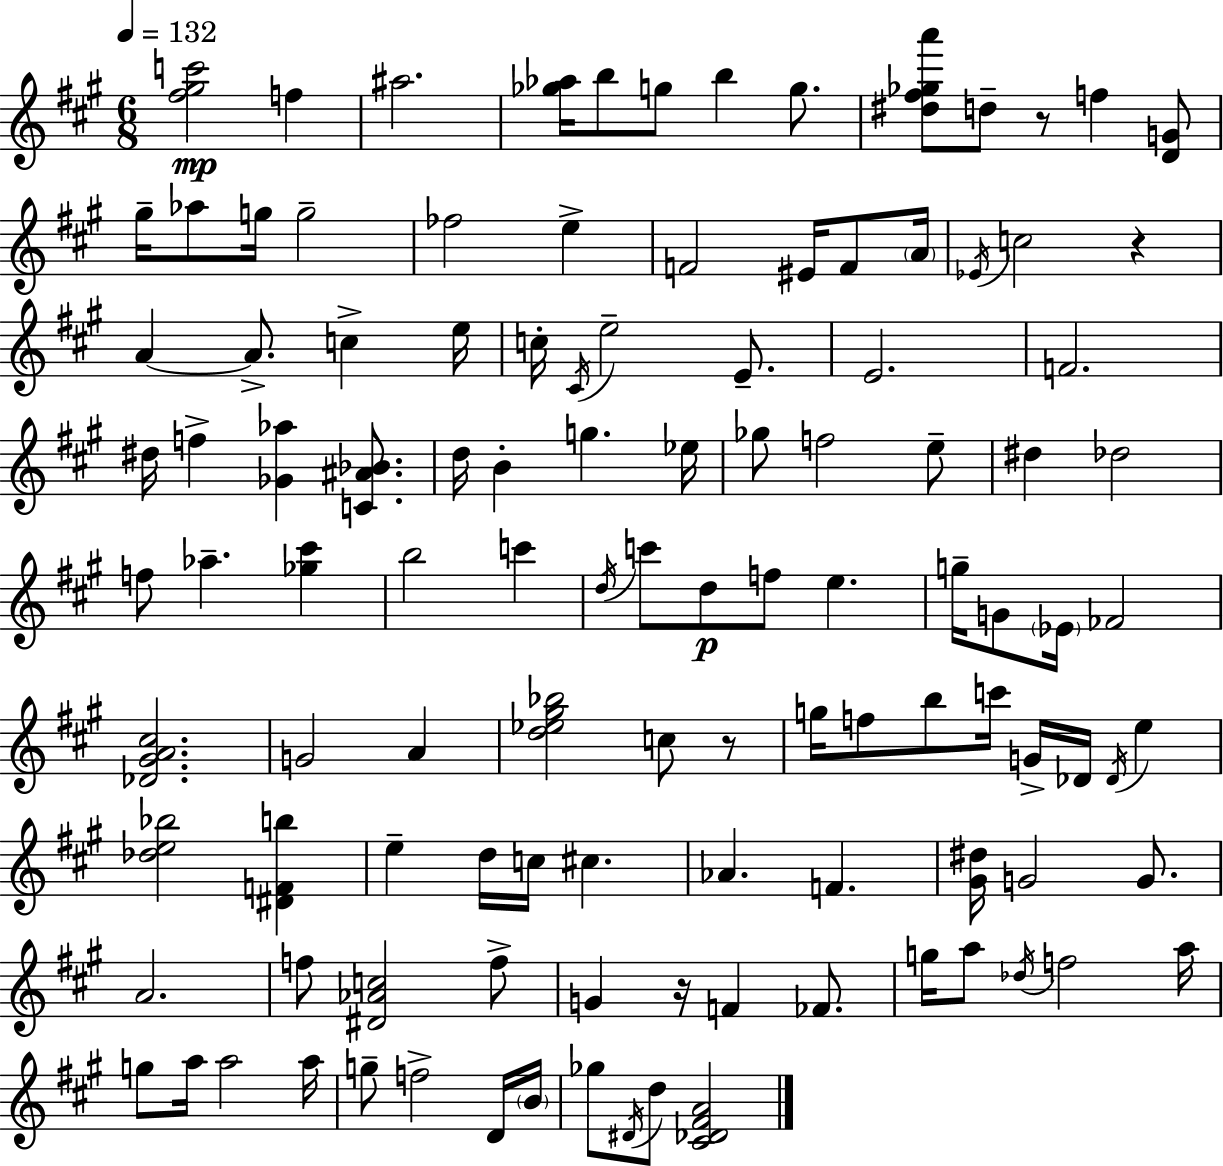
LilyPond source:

{
  \clef treble
  \numericTimeSignature
  \time 6/8
  \key a \major
  \tempo 4 = 132
  <fis'' gis'' c'''>2\mp f''4 | ais''2. | <ges'' aes''>16 b''8 g''8 b''4 g''8. | <dis'' fis'' ges'' a'''>8 d''8-- r8 f''4 <d' g'>8 | \break gis''16-- aes''8 g''16 g''2-- | fes''2 e''4-> | f'2 eis'16 f'8 \parenthesize a'16 | \acciaccatura { ees'16 } c''2 r4 | \break a'4~ a'8.-> c''4-> e''16 | c''16-. \acciaccatura { cis'16 } e''2-- e'8.-- | e'2. | f'2. | \break dis''16 f''4-> <ges' aes''>4 <c' ais' bes'>8. | d''16 b'4-. g''4. ees''16 | ges''8 f''2 e''8-- | dis''4 des''2 | \break f''8 aes''4.-- <ges'' cis'''>4 | b''2 c'''4 | \acciaccatura { d''16 } c'''8 d''8\p f''8 e''4. | g''16-- g'8 \parenthesize ees'16 fes'2 | \break <des' gis' a' cis''>2. | g'2 a'4 | <d'' ees'' gis'' bes''>2 c''8 r8 | g''16 f''8 b''8 c'''16 g'16-> des'16 \acciaccatura { des'16 } e''4 | \break <des'' e'' bes''>2 <dis' f' b''>4 | e''4-- d''16 c''16 cis''4. | aes'4. f'4. | <gis' dis''>16 g'2 g'8. | \break a'2. | f''8 <dis' aes' c''>2 f''8-> | g'4 r16 f'4 fes'8. | g''16 a''8 \acciaccatura { des''16 } f''2 a''16 | \break g''8 a''16 a''2 a''16 | g''8-- f''2-> d'16 \parenthesize b'16 | ges''8 \acciaccatura { dis'16 } d''8 <cis' des' fis' a'>2 | \bar "|."
}